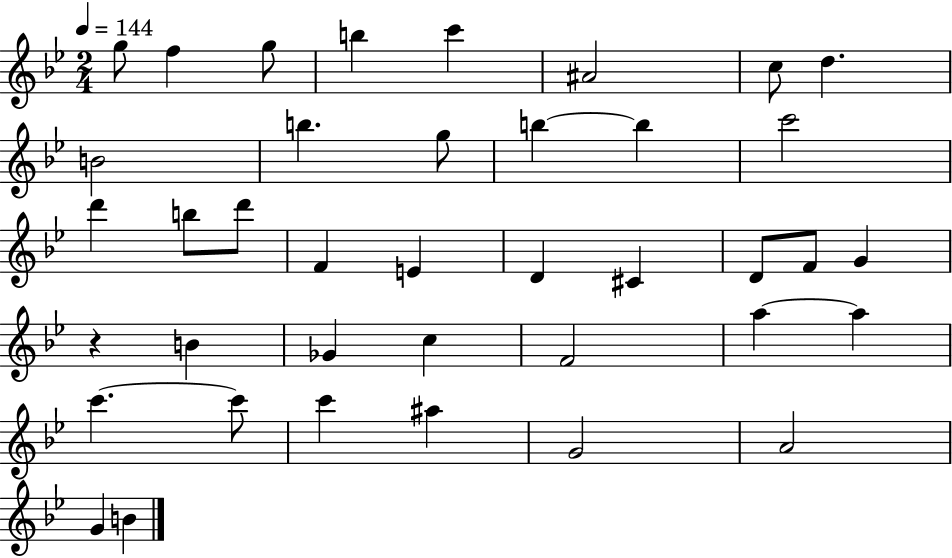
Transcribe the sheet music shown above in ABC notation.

X:1
T:
M:2/4
L:1/8
Q:1/4=144
K:Bb
g f2 g | =b2 c'2 | ^A4 | c d3 |
=B4 | =b3 g | =b2- =b2 | c'4 |
d'2 =b d' | F2 =E2 | D2 ^C2 | D F G2 |
z2 =B2 | _G2 c2 | F4 | a2- a2 |
c'3- c' | c'2 ^a2 | G4 | A4 |
G2 =B2 |]